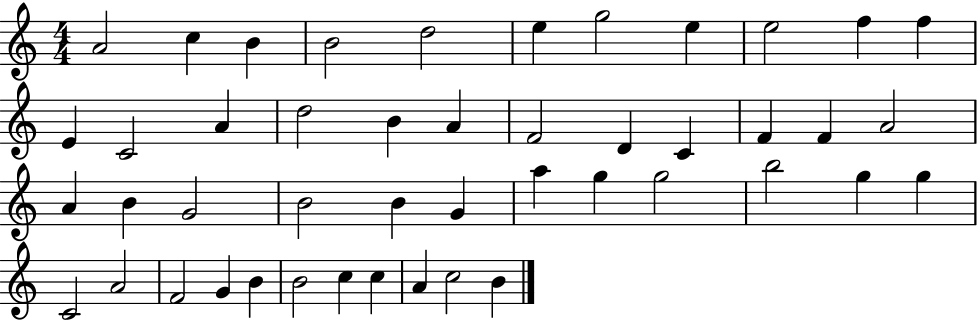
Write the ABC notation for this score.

X:1
T:
M:4/4
L:1/8
K:C
A4 c2 B2 | B4 d4 | e2 g4 e2 | e4 f2 f2 |
E2 C4 A2 | d4 B2 A2 | F4 D2 C2 | F2 F2 A4 |
A2 B2 G4 | B4 B2 G2 | a2 g2 g4 | b4 g2 g2 |
C4 A4 | F4 G2 B2 | B4 c2 c2 | A2 c4 B2 |]